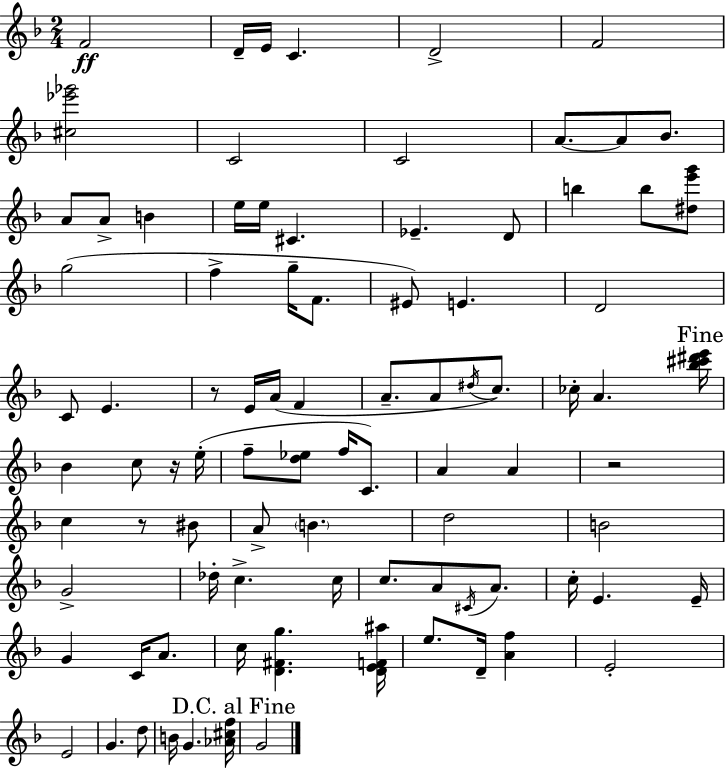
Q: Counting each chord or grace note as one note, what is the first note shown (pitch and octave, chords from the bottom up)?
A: F4